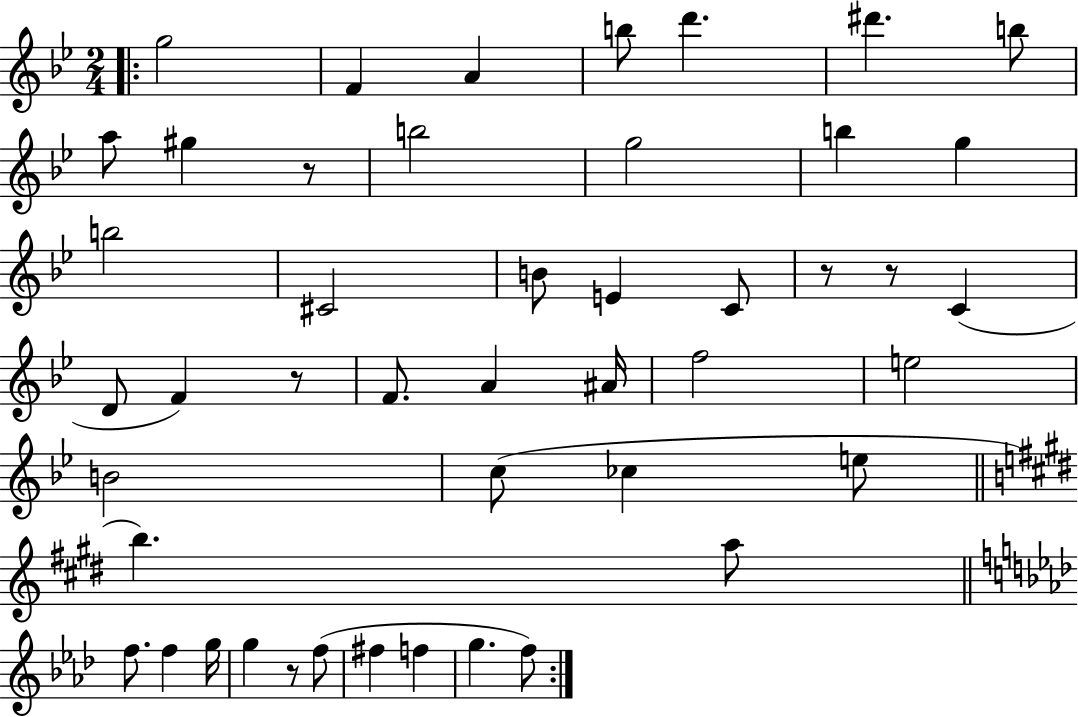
X:1
T:
M:2/4
L:1/8
K:Bb
|: g4 | F2 A2 | =b d'3 | ^d'3 =b |
a ^g2 z | =b4 | g4 | =b2 g2 |
=b4 | ^C4 | =B =E2 C | z z (C2 |
D F2) z | F3/2 A2 ^A/2 | f4 | =e4 |
=B4 | (c _c2 =e ||
K:E
b3) a ||
K:Ab
f3/2 f2 g/2 | g2 z (f | ^f2 =f2 | g3 f) :|